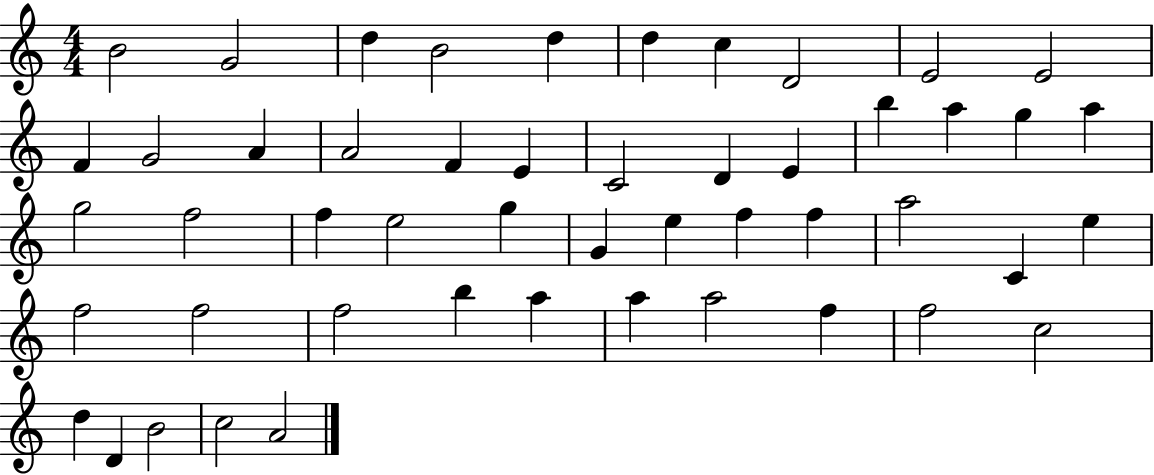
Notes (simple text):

B4/h G4/h D5/q B4/h D5/q D5/q C5/q D4/h E4/h E4/h F4/q G4/h A4/q A4/h F4/q E4/q C4/h D4/q E4/q B5/q A5/q G5/q A5/q G5/h F5/h F5/q E5/h G5/q G4/q E5/q F5/q F5/q A5/h C4/q E5/q F5/h F5/h F5/h B5/q A5/q A5/q A5/h F5/q F5/h C5/h D5/q D4/q B4/h C5/h A4/h